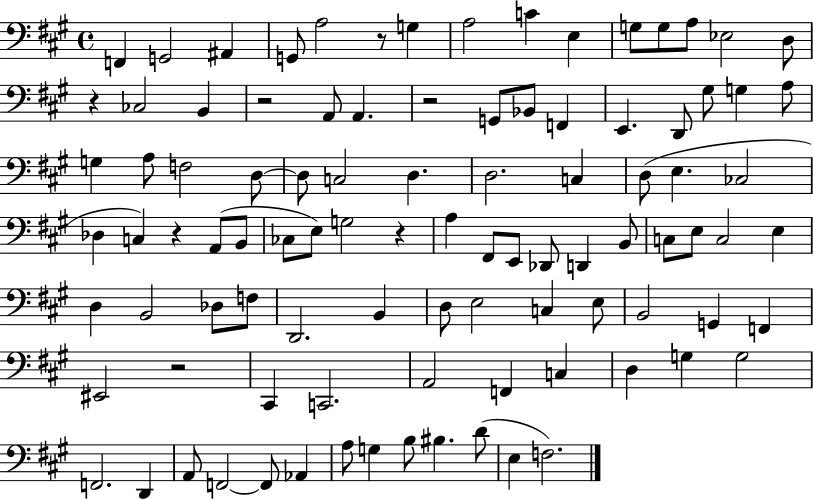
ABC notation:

X:1
T:
M:C
L:1/8
K:A clef=bass
=F,,2 =G,,4 ^A,,2 | =G,, A,4 z =G,2 | A,4 =C2 E,2 | =G, =G, A, _E,4 D, |
z2 _C,4 B,,2 | z4 A,, A,,3 | z4 =G,, _B,, =F,,2 | E,,3 D,, G, =G,2 A, |
=G,2 A, =F,4 D,- | D, =C,4 D,3 | D,6 =C,2 | (D, E,3 _C,4 |
_D,2 =C,2) z2 (A,, B,, | _C, E,) =G,4 z2 | A,2 F,, E,, _D,, =D,,2 B,, | =C, E, =C,4 E,2 |
D,2 B,,4 _D, =F, | D,,6 B,,2 | D, E,4 =C,2 E, | B,,4 =G,,2 =F,,2 |
^E,,4 z4 | C,,2 =C,,6 | A,,4 =F,,2 =C,2 | D,2 =G,2 =G,4 |
=F,,6 D,,2 | A,, =F,,4- =F,, _A,,2 | A, =G,2 B, ^B,3 (D | E,2 =F,6) |]